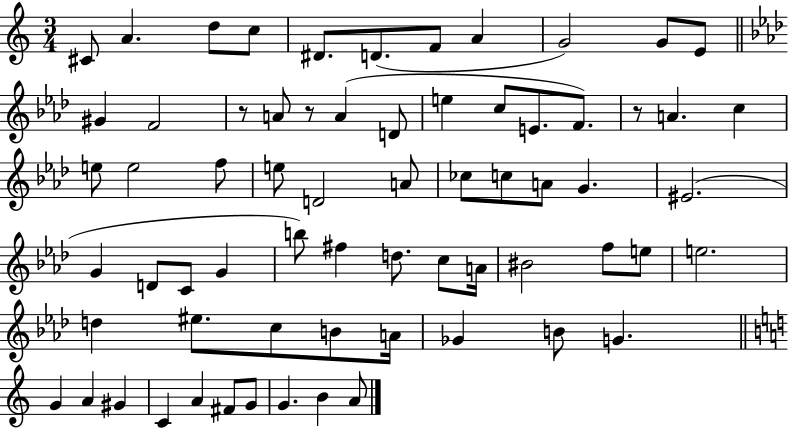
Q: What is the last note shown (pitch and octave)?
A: A4